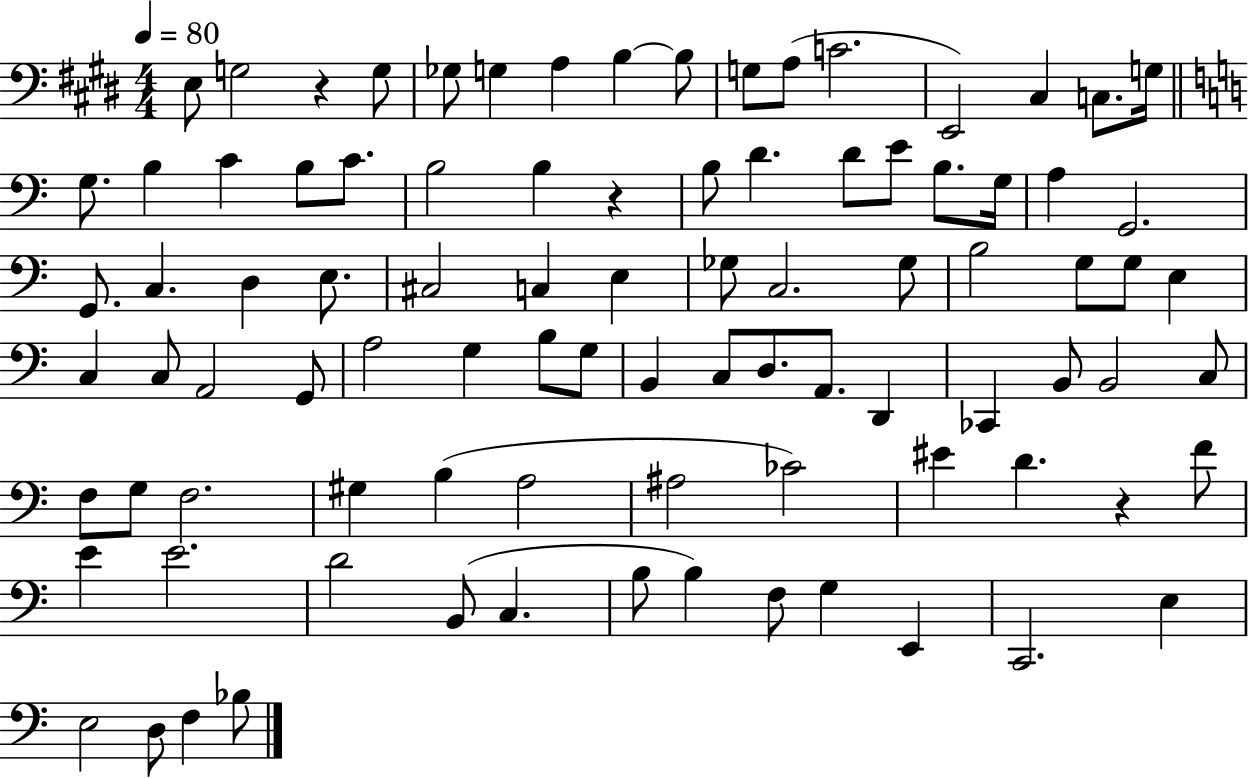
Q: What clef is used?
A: bass